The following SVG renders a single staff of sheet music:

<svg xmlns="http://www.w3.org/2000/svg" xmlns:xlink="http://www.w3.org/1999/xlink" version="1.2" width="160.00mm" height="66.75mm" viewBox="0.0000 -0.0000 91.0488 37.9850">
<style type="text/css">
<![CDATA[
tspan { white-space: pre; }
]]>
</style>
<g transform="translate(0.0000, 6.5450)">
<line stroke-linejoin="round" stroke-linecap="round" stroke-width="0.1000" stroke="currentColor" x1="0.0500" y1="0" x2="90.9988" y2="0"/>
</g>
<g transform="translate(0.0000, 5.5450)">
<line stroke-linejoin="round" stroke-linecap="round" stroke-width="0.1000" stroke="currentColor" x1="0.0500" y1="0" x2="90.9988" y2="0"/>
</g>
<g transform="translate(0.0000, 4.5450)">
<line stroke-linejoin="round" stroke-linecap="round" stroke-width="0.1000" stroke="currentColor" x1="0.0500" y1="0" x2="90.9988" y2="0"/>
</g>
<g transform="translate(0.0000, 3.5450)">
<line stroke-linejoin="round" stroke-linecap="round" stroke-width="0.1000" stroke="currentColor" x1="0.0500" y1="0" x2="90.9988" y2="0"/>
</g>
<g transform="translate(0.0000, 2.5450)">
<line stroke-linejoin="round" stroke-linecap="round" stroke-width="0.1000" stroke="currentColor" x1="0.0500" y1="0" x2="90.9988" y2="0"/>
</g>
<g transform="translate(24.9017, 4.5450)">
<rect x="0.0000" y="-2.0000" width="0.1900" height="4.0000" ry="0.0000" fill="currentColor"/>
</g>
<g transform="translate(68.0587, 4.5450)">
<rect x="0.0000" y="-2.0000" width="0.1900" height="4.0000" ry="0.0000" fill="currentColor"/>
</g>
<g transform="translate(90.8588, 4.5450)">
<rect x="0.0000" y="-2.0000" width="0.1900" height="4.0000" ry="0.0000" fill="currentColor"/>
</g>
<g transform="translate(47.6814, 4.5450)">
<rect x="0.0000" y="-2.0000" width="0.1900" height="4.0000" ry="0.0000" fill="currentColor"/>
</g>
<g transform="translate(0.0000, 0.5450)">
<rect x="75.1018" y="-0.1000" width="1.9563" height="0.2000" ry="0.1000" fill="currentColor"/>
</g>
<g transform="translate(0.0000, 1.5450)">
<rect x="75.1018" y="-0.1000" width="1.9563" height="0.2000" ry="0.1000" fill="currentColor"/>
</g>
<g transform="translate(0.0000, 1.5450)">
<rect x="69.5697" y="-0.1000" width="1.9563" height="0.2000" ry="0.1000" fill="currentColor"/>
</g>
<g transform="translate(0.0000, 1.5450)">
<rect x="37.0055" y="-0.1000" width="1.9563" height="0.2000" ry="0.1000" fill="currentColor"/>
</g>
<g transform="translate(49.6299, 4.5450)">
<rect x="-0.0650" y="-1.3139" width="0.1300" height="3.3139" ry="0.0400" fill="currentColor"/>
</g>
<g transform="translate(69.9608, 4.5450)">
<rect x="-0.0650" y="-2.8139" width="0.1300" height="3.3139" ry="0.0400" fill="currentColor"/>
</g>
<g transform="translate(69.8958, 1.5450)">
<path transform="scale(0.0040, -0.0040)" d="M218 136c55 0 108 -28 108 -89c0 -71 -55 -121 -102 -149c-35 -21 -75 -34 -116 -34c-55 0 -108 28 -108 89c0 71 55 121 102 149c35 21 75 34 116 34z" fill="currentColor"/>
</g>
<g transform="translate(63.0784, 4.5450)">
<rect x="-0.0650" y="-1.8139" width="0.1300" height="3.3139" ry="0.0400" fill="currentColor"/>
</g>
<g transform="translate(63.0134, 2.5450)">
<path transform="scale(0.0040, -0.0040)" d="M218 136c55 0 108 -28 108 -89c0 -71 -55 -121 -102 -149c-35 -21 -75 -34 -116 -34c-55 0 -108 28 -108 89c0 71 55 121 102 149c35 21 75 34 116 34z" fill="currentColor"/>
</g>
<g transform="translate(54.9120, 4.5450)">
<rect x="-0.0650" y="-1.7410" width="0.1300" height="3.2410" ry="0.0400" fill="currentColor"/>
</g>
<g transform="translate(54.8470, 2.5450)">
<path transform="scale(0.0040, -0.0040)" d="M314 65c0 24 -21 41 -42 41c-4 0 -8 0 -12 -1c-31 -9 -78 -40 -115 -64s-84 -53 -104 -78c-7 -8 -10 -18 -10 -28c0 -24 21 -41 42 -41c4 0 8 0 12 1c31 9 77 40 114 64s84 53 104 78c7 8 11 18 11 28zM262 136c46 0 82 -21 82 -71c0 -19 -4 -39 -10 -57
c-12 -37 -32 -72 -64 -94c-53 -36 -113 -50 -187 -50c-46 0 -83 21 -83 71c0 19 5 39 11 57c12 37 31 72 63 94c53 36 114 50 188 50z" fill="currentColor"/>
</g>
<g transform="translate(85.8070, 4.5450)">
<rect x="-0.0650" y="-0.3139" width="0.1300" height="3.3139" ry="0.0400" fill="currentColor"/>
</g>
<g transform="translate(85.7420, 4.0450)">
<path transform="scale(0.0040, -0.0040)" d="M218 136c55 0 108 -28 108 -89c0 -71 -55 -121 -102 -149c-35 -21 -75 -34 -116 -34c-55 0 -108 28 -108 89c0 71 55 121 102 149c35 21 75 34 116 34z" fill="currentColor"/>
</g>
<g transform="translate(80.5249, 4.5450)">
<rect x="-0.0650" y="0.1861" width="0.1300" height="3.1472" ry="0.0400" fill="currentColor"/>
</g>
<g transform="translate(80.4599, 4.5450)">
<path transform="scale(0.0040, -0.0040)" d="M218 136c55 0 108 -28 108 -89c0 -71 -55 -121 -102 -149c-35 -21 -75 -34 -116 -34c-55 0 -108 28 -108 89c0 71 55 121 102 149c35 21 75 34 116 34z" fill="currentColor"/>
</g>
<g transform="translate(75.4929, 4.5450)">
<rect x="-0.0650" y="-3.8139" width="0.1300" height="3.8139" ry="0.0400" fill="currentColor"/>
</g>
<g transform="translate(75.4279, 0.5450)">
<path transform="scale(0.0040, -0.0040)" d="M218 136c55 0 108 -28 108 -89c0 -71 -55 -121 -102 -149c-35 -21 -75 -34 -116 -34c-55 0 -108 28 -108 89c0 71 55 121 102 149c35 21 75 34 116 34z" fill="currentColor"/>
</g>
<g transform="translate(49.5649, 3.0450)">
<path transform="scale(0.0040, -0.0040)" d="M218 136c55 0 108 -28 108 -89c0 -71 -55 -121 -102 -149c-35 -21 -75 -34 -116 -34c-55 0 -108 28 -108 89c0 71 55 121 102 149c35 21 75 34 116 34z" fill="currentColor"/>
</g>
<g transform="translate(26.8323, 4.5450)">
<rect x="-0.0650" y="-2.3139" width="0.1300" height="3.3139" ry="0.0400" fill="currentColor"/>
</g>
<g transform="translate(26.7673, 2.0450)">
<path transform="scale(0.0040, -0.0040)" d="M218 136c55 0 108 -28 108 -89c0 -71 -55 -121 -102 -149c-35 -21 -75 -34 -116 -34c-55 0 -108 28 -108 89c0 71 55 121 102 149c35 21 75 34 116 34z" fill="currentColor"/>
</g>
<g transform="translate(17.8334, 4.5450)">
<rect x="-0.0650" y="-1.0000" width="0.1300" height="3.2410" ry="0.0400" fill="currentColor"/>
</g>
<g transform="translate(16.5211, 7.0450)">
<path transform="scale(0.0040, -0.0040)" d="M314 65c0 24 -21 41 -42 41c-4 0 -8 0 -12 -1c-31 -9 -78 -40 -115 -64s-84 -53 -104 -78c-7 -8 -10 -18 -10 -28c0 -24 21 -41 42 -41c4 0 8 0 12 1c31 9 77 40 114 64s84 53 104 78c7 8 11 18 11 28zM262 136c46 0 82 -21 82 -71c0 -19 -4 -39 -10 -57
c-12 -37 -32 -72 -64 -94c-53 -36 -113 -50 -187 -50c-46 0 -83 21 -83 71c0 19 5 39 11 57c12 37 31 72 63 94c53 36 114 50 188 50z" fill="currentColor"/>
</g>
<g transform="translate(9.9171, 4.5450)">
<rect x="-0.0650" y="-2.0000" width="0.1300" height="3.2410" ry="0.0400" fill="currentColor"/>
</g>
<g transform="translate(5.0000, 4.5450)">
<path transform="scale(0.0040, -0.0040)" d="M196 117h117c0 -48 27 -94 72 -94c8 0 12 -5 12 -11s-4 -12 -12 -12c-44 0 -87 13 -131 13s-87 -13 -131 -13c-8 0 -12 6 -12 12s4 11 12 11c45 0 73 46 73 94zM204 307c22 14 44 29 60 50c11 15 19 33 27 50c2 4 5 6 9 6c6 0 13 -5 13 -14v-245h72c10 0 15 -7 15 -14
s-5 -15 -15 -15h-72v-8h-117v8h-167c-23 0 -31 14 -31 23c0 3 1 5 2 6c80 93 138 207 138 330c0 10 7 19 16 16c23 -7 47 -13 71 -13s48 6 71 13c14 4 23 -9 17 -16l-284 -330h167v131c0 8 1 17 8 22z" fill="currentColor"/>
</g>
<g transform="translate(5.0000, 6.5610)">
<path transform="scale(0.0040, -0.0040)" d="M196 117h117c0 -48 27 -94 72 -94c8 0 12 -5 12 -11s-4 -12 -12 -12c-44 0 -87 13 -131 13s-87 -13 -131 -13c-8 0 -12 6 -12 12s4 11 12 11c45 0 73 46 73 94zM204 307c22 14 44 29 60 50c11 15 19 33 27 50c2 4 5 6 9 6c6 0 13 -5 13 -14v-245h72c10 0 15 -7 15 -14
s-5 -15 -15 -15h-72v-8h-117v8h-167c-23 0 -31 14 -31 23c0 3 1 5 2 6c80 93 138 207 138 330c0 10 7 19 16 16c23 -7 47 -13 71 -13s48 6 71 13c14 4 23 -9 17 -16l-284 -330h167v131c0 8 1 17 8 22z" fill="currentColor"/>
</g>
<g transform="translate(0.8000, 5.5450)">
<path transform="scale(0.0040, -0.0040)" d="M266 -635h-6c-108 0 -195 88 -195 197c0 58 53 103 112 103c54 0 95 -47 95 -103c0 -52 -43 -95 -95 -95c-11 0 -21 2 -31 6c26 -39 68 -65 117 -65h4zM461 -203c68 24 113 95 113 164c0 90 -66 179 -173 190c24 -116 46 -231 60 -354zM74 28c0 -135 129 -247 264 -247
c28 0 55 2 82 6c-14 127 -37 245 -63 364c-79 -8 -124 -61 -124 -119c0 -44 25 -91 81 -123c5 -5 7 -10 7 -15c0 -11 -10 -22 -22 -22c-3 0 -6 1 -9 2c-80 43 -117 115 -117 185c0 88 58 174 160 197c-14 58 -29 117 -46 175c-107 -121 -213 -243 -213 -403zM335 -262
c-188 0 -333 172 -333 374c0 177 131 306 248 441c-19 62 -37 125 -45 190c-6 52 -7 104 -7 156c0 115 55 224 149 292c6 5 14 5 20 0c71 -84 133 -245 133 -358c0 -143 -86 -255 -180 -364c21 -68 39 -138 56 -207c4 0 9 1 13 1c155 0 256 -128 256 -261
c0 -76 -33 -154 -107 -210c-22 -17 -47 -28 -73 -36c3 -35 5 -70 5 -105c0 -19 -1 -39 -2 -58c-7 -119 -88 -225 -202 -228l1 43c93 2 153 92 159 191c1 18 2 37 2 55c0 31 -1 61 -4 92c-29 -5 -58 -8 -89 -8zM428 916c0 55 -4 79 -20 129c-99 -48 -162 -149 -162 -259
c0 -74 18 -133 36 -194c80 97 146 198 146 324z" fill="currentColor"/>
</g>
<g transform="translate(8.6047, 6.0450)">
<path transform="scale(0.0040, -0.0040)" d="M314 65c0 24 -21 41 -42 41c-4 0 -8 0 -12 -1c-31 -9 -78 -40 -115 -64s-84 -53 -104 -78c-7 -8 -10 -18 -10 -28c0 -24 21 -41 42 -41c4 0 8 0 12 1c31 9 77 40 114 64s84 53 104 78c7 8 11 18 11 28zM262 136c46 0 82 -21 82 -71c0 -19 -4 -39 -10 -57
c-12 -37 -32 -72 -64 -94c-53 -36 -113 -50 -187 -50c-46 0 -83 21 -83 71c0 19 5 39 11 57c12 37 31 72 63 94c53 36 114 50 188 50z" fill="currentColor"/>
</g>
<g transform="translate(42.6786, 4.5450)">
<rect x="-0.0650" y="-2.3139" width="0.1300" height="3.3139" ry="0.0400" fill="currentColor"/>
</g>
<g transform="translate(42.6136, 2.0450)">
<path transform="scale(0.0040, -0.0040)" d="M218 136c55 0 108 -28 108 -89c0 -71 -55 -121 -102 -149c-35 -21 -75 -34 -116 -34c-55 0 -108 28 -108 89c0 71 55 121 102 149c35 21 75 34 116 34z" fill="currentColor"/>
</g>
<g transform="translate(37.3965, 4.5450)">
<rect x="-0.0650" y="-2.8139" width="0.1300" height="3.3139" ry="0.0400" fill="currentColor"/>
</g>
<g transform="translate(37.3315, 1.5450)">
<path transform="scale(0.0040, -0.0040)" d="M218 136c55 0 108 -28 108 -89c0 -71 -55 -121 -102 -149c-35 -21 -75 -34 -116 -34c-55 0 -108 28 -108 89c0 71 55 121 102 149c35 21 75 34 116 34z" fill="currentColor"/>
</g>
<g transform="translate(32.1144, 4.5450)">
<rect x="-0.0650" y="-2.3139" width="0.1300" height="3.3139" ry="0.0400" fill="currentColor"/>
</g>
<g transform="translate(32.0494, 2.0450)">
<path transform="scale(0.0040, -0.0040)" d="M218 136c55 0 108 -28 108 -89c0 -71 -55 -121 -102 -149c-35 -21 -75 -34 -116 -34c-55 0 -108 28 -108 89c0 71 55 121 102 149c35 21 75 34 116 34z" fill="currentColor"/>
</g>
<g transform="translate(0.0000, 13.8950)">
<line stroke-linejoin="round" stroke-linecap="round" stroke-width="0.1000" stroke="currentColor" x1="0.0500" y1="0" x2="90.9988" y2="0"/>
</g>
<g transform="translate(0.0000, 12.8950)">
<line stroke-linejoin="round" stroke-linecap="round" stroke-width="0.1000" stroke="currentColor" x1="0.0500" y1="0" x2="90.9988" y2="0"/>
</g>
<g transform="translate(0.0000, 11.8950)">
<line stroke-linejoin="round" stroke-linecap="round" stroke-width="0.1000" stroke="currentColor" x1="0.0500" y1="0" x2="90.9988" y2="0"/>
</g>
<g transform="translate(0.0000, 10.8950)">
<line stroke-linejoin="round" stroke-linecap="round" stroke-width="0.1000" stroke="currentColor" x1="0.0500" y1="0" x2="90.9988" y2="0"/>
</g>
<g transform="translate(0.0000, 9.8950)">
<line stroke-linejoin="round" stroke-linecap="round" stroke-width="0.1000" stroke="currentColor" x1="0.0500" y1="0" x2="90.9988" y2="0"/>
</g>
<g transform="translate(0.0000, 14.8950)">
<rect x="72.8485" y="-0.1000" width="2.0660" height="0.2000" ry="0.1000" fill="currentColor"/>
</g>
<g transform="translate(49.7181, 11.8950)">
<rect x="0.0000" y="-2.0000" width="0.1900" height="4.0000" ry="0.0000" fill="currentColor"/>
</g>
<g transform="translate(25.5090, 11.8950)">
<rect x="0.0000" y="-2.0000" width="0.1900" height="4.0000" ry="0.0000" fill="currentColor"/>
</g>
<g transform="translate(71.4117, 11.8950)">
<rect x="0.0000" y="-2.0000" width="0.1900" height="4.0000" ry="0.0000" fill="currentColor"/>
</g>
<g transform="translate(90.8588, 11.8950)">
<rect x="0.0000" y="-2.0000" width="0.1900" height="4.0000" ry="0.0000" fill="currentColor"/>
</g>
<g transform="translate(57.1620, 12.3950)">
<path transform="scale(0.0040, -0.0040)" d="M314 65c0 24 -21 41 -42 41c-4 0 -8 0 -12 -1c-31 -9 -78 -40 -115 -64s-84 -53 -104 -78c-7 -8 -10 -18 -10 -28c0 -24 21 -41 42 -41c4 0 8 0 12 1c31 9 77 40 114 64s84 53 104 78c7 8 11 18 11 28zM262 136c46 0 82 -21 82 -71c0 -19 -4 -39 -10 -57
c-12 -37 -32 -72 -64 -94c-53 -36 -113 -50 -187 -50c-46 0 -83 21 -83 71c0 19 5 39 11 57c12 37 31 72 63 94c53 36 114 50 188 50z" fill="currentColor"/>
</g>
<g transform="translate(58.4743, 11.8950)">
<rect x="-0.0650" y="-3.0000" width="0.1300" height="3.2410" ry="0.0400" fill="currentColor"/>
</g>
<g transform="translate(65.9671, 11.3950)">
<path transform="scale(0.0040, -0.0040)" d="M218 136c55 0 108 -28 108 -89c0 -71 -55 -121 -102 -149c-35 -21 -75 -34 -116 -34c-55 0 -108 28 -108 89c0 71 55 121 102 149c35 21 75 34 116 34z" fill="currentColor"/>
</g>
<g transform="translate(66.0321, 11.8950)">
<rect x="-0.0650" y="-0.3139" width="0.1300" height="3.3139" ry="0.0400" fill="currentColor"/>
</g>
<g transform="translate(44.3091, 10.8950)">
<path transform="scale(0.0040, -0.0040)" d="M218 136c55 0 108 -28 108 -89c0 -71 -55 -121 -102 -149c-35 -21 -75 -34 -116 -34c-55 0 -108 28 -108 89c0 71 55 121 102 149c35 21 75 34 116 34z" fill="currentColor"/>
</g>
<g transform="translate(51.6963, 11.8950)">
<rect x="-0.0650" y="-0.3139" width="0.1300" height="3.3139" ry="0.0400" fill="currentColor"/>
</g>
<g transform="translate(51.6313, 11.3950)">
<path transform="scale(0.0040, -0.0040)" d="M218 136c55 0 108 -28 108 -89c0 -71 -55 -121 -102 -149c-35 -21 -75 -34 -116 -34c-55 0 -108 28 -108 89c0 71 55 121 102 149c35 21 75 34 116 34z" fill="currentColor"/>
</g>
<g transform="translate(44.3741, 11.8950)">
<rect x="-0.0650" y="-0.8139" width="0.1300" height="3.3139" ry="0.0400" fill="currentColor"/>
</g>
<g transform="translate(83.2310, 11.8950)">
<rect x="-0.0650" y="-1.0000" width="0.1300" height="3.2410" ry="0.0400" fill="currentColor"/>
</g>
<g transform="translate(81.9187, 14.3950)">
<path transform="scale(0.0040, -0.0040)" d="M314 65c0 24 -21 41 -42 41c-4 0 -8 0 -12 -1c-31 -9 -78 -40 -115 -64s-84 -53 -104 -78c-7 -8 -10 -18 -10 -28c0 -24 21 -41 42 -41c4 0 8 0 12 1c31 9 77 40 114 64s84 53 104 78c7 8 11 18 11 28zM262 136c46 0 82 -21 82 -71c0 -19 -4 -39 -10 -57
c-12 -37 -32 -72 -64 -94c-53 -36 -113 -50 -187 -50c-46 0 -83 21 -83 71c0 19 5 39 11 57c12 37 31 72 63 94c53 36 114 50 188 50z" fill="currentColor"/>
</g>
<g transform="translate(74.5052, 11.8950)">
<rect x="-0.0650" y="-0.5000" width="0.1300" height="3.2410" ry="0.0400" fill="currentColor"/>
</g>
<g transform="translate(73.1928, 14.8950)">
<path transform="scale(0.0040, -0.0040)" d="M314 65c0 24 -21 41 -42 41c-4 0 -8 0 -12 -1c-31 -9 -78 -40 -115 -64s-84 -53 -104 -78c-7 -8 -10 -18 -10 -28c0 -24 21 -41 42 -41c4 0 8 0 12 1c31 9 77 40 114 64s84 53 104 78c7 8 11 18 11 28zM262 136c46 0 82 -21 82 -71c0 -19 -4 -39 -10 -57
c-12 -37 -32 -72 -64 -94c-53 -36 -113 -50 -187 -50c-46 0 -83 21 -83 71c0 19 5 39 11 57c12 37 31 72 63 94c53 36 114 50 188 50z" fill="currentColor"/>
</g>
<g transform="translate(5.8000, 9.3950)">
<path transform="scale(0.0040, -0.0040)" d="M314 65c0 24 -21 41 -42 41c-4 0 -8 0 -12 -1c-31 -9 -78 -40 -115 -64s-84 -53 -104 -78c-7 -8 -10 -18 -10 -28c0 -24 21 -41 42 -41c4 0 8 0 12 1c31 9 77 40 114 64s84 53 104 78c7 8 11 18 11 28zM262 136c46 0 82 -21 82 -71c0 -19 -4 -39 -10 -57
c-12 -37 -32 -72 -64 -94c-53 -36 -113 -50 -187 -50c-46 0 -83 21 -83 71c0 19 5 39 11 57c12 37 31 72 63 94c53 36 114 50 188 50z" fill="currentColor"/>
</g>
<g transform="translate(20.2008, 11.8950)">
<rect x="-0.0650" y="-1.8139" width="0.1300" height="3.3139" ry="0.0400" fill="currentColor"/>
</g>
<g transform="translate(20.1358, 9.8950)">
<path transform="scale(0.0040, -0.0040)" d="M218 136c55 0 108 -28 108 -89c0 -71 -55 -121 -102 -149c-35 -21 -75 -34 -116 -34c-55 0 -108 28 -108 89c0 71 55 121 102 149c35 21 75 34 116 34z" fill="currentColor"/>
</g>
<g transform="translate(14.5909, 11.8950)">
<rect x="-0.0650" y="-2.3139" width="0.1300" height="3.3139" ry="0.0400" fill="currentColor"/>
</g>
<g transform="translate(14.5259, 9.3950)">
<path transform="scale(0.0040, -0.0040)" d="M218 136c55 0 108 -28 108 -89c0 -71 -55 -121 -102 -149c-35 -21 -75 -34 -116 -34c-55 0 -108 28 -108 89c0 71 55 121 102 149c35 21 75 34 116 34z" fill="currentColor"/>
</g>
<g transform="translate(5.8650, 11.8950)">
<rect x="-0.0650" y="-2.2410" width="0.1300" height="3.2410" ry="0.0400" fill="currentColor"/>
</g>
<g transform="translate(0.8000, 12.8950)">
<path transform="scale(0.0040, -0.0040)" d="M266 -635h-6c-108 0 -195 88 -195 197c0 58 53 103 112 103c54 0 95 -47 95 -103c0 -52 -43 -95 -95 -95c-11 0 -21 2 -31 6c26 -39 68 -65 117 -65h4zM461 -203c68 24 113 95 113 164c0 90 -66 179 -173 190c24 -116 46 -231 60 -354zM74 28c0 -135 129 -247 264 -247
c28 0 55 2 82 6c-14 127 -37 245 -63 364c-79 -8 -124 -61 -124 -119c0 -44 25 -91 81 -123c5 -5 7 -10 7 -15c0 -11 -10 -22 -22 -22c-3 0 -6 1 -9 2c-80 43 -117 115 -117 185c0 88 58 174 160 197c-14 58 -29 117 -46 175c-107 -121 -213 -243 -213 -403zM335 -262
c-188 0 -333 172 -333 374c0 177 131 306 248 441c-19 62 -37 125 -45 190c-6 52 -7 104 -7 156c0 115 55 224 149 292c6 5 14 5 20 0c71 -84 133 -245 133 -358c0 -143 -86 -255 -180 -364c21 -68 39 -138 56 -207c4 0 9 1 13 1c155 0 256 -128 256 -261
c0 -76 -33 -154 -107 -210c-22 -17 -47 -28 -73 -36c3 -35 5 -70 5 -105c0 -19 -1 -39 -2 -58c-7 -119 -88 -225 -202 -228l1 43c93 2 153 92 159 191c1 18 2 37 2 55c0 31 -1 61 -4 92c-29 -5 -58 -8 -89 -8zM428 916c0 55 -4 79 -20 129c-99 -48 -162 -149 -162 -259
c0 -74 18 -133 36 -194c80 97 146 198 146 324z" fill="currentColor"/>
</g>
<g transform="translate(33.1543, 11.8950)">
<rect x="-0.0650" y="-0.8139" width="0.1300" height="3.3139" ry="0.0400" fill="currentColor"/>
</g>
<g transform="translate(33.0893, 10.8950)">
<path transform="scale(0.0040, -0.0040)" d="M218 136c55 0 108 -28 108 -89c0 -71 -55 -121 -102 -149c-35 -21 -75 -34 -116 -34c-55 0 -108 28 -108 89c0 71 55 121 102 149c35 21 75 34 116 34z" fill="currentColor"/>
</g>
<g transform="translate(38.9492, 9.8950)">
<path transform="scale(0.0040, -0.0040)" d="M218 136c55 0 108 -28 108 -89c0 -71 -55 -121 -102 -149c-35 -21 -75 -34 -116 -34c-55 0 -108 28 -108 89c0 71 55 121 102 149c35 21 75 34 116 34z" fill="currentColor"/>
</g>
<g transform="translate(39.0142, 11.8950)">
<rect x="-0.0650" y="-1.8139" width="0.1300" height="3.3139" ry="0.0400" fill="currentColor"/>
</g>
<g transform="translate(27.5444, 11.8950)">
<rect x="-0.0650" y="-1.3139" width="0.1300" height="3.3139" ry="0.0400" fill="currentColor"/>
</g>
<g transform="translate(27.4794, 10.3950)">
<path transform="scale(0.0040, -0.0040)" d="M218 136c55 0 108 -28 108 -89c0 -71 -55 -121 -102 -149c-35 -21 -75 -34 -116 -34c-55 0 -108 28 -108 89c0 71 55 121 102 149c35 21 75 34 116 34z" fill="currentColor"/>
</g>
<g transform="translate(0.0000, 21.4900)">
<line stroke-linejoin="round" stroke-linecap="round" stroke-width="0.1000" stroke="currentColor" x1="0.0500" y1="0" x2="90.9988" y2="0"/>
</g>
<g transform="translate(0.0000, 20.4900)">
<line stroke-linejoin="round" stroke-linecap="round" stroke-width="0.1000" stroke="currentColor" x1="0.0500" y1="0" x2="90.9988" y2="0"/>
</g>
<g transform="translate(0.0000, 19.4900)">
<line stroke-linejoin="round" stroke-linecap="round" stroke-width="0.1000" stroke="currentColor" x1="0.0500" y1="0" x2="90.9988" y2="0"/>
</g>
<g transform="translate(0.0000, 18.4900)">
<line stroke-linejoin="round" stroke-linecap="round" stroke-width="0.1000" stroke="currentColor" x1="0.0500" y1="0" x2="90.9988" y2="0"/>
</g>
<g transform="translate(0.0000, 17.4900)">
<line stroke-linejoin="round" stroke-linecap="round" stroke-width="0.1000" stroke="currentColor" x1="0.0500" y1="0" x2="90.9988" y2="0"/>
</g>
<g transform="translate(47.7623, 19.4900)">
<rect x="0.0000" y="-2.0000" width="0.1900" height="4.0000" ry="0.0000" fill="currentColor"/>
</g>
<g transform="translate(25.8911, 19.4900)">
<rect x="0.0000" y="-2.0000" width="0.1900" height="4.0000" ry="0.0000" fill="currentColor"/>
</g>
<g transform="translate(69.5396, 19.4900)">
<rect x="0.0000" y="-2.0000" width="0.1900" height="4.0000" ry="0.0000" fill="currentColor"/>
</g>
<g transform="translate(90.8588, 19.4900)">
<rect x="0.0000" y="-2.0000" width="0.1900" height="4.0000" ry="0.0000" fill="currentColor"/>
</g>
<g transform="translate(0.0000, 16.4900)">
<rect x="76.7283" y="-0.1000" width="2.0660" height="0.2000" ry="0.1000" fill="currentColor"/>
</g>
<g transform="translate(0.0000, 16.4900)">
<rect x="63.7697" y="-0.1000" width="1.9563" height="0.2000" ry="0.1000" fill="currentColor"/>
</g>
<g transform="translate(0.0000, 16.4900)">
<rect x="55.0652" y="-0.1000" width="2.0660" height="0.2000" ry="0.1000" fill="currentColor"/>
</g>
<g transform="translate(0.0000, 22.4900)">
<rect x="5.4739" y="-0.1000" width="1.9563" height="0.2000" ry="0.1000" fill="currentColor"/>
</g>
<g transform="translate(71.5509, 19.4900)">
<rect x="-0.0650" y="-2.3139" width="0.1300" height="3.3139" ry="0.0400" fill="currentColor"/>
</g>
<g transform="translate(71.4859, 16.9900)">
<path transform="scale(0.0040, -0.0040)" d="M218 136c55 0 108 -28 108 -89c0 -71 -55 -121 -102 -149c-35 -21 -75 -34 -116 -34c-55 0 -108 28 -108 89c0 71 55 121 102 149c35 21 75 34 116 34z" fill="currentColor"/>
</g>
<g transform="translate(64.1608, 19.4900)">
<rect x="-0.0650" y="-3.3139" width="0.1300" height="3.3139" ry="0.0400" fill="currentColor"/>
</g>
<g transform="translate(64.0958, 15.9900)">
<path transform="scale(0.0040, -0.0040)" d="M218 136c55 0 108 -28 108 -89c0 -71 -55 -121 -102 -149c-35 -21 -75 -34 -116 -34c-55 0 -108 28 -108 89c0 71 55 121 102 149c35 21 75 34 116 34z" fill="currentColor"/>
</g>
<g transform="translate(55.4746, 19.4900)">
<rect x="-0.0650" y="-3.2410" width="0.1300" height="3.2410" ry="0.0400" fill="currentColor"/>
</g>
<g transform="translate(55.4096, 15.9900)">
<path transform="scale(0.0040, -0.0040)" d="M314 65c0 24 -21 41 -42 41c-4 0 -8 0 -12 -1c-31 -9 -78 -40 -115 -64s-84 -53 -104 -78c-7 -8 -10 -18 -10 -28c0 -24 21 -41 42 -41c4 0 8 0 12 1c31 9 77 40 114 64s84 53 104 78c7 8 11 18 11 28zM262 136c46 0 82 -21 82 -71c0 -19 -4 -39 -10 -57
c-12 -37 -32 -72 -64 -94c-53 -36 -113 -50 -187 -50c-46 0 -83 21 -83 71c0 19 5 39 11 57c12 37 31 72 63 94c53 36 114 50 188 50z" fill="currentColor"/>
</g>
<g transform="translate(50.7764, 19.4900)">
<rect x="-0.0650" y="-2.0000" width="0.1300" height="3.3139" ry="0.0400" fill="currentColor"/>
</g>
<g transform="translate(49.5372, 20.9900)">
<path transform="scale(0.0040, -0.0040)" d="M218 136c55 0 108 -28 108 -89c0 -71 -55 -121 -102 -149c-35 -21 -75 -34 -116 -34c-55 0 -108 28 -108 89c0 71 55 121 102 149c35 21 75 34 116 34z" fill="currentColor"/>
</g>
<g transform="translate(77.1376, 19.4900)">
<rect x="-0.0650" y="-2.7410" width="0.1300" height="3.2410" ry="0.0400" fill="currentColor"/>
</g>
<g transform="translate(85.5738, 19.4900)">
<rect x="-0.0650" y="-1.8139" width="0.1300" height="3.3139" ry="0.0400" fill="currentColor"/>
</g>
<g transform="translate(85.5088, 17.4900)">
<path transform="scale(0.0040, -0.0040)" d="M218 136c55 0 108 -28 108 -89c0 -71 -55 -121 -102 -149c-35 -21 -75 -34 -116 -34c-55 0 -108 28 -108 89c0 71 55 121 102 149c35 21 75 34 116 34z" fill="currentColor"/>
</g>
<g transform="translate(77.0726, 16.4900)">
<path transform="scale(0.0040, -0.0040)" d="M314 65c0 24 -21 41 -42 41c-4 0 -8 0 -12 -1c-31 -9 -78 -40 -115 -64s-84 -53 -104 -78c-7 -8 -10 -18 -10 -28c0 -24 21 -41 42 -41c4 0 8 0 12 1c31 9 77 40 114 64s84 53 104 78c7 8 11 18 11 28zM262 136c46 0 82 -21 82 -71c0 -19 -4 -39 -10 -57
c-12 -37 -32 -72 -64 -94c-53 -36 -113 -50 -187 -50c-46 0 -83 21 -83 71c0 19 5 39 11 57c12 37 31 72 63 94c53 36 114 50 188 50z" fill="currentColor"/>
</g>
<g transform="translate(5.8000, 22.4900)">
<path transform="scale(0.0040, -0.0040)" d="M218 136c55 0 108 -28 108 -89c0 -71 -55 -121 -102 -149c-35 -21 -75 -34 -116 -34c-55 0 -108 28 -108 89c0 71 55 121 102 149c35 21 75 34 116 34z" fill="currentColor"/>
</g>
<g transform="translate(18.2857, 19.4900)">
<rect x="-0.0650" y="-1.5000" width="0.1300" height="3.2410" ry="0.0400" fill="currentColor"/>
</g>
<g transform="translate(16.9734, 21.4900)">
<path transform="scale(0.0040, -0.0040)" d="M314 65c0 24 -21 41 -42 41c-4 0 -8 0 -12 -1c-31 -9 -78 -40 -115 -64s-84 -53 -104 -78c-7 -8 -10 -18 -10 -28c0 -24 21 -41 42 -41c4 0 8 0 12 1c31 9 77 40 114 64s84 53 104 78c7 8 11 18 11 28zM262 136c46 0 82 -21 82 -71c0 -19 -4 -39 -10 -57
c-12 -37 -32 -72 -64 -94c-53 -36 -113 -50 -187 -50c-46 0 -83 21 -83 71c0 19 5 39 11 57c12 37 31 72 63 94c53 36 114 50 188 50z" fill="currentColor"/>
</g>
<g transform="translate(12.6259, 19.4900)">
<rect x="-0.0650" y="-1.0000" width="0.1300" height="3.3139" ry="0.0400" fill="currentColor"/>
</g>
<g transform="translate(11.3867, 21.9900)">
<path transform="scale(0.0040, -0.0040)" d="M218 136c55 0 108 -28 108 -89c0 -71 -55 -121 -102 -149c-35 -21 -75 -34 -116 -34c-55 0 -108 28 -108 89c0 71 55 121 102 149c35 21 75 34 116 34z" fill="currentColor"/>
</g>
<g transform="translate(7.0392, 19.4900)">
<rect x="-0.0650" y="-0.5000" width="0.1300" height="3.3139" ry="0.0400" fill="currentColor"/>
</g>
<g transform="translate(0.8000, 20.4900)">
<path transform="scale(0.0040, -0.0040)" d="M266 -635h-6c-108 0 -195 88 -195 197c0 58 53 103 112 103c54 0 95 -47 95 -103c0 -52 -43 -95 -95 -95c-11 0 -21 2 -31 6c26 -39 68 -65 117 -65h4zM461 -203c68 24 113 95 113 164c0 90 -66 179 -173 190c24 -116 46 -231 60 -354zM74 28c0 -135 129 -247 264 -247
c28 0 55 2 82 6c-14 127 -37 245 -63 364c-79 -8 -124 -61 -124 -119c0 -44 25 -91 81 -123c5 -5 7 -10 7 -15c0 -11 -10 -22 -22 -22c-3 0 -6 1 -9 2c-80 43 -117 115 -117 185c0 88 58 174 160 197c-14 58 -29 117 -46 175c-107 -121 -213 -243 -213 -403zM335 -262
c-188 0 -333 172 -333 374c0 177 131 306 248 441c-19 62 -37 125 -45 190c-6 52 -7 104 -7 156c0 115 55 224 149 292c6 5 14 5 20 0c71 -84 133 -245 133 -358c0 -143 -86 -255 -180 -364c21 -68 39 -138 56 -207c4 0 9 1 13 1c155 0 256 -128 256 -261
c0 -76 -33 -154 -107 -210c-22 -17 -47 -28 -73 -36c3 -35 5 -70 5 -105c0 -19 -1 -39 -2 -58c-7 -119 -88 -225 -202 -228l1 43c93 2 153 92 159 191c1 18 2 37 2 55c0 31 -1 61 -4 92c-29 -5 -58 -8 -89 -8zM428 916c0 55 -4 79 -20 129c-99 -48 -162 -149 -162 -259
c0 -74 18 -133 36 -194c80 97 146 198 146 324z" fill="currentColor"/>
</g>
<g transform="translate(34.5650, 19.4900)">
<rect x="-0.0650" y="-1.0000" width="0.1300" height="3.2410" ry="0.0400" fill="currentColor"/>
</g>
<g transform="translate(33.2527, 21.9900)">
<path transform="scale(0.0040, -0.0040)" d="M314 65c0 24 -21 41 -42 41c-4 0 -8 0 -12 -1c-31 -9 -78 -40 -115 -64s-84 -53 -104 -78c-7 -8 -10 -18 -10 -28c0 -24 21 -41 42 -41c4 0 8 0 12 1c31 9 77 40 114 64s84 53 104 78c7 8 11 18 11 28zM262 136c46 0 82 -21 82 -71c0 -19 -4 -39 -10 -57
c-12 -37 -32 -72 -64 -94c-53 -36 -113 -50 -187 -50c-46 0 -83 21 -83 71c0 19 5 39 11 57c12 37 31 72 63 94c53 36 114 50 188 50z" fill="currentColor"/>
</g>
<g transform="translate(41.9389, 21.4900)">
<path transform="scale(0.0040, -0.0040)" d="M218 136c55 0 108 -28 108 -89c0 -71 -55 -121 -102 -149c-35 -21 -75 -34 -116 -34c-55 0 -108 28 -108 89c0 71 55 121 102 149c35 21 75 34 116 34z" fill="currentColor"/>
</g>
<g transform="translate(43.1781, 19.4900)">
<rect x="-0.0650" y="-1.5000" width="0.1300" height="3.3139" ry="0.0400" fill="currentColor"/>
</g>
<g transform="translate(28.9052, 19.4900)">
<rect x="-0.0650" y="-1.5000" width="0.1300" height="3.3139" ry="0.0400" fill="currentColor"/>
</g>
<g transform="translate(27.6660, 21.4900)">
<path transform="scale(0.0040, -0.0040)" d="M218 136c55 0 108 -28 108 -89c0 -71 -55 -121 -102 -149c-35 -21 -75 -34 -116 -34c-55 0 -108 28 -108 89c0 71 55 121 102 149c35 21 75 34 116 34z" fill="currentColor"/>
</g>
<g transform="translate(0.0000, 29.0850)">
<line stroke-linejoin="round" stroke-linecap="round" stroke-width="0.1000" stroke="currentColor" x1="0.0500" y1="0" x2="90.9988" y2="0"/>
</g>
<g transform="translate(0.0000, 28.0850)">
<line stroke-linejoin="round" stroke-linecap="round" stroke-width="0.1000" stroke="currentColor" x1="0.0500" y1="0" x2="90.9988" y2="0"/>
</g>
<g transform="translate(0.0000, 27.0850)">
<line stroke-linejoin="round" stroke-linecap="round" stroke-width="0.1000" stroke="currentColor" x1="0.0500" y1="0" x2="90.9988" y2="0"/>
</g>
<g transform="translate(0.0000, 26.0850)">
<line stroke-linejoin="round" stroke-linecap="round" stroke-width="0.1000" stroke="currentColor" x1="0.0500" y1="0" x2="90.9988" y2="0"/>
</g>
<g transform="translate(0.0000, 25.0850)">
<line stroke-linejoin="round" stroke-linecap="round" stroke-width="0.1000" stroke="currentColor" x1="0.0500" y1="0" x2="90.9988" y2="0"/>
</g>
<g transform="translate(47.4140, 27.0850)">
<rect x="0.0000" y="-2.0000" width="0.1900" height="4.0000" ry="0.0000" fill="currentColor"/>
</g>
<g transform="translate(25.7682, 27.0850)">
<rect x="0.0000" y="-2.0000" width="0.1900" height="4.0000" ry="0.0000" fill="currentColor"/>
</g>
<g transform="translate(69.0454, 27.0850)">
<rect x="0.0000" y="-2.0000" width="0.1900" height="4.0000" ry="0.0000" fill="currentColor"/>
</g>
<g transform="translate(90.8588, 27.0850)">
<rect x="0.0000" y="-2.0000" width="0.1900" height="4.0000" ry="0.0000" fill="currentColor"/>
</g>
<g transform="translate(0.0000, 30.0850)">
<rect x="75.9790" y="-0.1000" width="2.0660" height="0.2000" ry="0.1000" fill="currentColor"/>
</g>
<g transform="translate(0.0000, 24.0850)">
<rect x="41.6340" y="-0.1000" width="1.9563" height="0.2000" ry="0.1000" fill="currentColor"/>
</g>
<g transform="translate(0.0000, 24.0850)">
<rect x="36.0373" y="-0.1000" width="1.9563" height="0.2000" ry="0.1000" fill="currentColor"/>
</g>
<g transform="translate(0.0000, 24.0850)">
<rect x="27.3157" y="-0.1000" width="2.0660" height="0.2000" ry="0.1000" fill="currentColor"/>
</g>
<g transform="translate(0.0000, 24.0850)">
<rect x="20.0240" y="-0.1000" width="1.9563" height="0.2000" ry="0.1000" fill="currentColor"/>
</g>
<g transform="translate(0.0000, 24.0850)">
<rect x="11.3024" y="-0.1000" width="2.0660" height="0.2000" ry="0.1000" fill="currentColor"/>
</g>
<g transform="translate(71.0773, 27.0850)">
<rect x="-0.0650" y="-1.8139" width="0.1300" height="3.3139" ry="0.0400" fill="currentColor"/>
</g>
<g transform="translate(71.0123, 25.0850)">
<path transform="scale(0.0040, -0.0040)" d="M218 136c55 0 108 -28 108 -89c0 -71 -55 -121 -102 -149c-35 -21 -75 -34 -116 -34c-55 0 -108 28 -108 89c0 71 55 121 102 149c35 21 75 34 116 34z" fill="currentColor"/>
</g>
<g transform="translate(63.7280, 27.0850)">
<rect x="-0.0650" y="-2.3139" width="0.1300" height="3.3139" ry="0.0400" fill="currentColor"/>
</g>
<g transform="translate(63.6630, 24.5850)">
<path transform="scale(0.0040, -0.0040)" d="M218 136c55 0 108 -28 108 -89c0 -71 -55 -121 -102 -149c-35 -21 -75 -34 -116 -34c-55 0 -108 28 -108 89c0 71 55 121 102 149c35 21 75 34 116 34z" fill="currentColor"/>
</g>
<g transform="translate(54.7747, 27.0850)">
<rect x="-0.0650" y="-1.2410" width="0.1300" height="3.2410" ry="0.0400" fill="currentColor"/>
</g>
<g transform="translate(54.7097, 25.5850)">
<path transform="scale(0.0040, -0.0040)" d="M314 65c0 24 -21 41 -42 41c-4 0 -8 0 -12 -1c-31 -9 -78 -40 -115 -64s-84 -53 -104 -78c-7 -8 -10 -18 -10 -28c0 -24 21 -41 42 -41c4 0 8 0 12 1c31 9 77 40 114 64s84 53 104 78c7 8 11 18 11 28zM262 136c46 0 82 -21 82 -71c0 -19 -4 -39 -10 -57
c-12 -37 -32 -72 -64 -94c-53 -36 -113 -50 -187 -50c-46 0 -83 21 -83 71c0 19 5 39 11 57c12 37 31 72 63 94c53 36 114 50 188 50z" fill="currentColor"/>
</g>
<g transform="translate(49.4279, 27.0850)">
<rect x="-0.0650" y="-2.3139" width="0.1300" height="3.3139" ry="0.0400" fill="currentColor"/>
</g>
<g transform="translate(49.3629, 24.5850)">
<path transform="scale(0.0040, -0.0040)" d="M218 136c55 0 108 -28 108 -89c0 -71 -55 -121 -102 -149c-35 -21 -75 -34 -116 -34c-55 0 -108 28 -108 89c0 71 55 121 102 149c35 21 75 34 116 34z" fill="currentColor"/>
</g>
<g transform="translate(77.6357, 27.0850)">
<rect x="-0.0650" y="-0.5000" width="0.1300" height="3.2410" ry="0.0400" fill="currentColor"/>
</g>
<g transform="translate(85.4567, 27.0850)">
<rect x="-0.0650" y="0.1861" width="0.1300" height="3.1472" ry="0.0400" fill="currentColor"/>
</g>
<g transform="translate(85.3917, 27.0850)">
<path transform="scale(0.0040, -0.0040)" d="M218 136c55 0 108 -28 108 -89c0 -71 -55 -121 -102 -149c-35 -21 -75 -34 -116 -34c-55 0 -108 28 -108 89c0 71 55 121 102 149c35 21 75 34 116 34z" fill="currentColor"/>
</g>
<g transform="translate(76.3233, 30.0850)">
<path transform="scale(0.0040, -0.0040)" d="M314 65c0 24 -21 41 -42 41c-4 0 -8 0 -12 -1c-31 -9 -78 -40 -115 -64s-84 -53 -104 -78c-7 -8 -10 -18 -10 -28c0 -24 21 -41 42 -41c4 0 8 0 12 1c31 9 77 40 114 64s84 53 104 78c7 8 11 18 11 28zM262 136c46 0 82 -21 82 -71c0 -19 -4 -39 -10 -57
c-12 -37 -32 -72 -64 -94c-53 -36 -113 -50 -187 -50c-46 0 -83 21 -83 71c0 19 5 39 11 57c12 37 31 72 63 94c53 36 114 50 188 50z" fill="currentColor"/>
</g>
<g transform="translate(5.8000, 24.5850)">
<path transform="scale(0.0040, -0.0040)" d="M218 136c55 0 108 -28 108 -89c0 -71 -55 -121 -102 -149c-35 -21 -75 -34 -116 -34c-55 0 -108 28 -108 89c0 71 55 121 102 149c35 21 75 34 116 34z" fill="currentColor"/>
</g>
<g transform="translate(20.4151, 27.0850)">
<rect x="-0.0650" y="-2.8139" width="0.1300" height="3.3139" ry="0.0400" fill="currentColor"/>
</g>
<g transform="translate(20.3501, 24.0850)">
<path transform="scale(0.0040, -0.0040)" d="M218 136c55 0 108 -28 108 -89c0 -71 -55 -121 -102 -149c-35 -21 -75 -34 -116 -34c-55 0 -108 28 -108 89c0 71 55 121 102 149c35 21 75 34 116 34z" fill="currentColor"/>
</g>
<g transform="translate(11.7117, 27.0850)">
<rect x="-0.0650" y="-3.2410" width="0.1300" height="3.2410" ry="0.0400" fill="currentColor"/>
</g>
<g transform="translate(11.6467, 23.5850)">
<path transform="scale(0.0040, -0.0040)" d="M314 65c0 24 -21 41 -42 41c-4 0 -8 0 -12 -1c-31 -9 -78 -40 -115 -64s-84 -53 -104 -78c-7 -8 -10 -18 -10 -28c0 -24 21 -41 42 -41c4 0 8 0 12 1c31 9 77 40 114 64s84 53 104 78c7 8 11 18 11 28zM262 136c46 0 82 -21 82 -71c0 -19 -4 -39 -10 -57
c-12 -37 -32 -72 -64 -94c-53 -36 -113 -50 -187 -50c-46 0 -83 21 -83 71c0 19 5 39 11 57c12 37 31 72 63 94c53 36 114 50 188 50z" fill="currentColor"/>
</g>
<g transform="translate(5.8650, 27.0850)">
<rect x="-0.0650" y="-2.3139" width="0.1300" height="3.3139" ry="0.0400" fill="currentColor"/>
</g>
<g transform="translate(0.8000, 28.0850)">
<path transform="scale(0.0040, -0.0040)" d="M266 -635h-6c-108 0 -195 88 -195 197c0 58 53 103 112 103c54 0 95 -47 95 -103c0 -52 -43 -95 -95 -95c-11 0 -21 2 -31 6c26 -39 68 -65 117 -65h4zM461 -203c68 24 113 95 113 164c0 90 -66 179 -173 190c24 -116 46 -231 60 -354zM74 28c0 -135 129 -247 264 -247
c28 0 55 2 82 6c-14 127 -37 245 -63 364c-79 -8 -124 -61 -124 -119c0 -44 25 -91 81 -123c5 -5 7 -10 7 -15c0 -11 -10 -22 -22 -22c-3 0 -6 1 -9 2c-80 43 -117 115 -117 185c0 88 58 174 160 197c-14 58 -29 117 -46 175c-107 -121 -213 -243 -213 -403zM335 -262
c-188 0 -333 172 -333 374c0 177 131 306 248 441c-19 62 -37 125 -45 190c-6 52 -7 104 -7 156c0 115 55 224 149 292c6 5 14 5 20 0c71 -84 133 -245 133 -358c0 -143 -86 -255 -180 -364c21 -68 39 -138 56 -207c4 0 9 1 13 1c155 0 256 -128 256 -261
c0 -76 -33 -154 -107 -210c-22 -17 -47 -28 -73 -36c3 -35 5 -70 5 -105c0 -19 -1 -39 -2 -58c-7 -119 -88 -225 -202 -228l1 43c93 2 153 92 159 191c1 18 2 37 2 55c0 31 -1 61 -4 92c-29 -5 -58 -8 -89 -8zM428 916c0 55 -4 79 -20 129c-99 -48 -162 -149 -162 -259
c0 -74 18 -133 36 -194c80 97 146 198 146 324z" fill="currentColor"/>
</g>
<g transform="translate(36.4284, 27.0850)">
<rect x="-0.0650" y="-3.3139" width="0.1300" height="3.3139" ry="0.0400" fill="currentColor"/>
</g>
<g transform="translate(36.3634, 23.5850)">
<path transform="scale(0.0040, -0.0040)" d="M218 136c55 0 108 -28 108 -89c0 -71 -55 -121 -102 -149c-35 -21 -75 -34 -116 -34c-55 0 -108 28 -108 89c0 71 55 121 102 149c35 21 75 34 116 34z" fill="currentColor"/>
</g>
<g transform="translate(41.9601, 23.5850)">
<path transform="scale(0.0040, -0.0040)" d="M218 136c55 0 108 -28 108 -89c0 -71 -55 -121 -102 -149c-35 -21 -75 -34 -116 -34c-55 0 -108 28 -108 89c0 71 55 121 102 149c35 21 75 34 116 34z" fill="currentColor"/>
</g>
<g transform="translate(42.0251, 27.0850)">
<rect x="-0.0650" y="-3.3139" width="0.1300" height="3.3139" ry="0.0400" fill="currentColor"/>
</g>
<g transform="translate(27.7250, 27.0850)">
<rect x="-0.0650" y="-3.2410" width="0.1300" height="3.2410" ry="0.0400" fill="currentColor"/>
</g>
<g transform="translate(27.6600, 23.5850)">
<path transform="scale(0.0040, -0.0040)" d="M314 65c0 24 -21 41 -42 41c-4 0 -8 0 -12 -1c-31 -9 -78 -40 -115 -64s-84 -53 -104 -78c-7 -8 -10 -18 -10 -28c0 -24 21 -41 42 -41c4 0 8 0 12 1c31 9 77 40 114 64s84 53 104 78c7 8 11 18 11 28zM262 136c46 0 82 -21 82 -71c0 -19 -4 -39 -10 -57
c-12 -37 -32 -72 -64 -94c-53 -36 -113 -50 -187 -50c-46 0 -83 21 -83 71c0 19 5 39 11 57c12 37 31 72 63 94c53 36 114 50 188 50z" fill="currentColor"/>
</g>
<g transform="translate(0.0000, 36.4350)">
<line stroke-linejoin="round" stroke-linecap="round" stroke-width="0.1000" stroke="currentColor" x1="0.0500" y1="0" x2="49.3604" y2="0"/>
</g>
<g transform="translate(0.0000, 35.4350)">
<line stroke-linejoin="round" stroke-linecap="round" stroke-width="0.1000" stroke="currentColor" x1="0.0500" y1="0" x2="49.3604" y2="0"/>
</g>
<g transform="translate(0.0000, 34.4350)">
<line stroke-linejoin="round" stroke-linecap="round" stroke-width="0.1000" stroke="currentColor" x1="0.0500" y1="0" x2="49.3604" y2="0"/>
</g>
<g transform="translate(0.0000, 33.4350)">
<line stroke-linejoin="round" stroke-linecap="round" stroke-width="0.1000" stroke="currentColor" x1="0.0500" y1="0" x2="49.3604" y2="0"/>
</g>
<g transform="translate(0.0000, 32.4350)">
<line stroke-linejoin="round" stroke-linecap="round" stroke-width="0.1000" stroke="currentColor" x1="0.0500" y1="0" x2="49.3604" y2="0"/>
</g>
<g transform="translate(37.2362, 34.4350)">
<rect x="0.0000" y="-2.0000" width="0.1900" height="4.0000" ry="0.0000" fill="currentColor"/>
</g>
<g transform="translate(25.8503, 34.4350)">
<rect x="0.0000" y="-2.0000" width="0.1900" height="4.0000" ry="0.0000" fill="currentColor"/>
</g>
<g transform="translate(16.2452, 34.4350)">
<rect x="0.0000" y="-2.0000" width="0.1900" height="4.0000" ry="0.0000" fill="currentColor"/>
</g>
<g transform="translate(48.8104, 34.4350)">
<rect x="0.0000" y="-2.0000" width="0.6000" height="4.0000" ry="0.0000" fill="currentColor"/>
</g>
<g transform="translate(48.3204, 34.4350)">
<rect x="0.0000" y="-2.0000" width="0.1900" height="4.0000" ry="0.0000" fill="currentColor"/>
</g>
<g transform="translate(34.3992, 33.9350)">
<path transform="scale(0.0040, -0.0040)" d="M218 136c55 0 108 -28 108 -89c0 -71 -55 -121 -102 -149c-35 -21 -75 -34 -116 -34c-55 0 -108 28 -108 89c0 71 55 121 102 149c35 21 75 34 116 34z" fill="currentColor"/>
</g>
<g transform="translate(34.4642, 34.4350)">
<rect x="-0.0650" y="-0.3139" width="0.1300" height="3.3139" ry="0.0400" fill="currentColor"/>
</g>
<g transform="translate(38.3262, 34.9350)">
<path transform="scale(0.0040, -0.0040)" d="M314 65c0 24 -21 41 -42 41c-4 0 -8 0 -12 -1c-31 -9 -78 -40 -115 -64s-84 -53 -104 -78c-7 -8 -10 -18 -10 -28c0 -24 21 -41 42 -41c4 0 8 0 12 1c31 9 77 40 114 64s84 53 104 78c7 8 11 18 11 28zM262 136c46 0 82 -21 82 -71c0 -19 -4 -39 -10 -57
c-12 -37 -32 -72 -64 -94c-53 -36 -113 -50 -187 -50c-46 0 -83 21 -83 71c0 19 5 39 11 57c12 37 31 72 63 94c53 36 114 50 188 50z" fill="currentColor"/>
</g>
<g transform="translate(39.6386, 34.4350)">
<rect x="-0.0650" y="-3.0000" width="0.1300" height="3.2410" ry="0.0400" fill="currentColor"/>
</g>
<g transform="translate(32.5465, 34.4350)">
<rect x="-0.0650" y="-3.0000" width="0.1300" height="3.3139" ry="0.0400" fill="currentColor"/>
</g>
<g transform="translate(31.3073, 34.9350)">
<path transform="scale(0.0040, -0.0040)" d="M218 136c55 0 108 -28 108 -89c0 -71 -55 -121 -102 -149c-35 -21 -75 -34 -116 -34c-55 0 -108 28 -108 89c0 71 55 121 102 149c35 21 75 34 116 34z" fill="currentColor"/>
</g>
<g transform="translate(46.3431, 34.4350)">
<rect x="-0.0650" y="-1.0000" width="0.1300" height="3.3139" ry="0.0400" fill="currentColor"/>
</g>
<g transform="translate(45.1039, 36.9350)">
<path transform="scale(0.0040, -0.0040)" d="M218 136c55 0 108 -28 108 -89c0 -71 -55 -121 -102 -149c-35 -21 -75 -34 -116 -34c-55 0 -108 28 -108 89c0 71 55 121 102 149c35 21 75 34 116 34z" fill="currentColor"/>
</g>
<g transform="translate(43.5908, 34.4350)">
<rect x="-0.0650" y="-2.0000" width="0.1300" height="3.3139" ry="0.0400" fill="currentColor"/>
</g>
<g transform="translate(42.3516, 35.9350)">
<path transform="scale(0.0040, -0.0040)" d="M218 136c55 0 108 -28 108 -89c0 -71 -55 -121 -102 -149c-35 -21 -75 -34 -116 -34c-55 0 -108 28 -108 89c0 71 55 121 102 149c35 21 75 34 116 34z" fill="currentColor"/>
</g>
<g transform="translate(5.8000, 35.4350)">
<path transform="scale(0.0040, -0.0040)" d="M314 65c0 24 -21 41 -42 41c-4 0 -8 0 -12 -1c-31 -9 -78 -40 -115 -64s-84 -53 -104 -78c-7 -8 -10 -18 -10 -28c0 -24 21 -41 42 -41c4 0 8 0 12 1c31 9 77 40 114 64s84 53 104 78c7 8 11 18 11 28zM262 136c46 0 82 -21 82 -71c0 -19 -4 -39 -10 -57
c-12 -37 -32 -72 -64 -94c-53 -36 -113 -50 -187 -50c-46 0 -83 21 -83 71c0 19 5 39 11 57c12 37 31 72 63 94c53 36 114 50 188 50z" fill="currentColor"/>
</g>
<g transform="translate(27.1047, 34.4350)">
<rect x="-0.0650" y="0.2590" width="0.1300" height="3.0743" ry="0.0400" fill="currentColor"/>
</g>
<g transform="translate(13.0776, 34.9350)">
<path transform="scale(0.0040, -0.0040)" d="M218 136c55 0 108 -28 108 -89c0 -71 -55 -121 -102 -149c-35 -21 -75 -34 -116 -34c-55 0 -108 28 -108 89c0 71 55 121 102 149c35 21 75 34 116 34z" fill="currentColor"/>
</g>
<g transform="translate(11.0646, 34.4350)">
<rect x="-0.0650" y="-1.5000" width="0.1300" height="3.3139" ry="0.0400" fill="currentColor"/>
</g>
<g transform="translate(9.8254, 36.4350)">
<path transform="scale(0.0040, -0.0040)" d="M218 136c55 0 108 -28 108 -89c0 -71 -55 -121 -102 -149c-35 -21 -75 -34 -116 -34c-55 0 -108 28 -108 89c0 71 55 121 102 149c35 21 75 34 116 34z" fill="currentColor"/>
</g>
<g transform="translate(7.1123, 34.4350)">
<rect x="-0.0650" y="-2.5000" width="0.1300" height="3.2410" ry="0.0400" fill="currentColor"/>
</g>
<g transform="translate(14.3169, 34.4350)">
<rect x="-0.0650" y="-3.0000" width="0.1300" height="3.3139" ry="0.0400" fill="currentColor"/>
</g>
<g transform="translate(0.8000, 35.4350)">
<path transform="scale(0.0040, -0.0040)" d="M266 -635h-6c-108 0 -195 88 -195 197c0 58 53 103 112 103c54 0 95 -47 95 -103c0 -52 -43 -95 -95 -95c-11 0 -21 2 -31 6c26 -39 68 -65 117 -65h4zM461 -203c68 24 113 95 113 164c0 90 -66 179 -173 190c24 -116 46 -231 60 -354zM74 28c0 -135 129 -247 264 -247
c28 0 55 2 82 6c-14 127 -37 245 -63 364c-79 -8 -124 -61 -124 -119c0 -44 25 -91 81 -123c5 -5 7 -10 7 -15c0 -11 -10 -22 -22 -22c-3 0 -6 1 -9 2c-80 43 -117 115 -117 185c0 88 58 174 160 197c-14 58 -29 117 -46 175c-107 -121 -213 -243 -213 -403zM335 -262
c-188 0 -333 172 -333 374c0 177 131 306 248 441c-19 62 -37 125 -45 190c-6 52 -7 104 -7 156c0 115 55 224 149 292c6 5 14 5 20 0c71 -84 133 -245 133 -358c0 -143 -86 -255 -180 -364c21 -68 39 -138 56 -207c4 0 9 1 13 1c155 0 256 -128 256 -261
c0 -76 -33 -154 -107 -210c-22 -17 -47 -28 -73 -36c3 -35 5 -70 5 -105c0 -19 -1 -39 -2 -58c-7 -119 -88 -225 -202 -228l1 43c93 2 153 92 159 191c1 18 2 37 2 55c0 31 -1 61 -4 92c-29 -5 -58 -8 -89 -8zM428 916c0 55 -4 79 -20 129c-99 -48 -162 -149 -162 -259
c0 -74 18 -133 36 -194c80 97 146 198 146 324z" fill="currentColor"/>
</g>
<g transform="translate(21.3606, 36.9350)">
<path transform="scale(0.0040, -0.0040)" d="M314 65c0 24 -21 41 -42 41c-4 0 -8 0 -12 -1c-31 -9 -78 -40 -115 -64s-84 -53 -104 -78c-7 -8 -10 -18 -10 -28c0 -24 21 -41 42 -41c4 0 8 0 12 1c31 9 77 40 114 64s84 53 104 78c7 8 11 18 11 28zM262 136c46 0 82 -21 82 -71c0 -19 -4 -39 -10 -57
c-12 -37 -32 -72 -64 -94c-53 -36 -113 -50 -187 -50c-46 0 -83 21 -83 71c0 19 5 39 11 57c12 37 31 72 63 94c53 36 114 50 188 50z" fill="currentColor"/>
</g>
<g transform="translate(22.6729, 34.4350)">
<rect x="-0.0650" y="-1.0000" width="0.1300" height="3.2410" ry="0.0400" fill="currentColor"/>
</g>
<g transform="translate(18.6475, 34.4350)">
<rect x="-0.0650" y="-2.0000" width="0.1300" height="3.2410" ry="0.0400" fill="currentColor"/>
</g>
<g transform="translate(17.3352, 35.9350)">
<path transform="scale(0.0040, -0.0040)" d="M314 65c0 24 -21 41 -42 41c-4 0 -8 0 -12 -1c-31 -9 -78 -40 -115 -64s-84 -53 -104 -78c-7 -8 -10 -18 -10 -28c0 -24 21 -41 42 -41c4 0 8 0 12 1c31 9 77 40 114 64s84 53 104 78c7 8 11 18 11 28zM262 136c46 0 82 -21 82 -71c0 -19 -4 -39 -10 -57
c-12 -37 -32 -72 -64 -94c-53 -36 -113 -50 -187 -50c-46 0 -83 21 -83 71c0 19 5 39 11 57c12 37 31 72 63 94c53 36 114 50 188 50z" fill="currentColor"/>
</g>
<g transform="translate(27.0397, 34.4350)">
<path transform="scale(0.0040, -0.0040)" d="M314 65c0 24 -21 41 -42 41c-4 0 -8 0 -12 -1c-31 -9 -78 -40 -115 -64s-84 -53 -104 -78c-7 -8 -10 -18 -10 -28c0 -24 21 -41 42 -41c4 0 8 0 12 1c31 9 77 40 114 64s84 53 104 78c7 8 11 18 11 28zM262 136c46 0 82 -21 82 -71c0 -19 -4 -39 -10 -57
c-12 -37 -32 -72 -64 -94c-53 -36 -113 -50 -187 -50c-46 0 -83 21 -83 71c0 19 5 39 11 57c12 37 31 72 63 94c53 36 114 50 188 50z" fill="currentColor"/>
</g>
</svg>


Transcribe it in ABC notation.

X:1
T:
M:4/4
L:1/8
K:C
F4 D4 | g2 g2 a2 g2 | e2 f4 f2 | a2 c'2 B2 c2 |
g4 g2 f2 | e2 d2 f2 d2 | c2 A4 c2 | C4 D4 |
C2 D2 E4 | E2 D4 E2 | F2 b4 b2 | g2 a4 f2 |
g2 b4 a2 | b4 b2 b2 | g2 e4 g2 | f2 C4 B2 |
G4 E2 A2 | F4 D4 | B4 A2 c2 | A4 F2 D2 |]